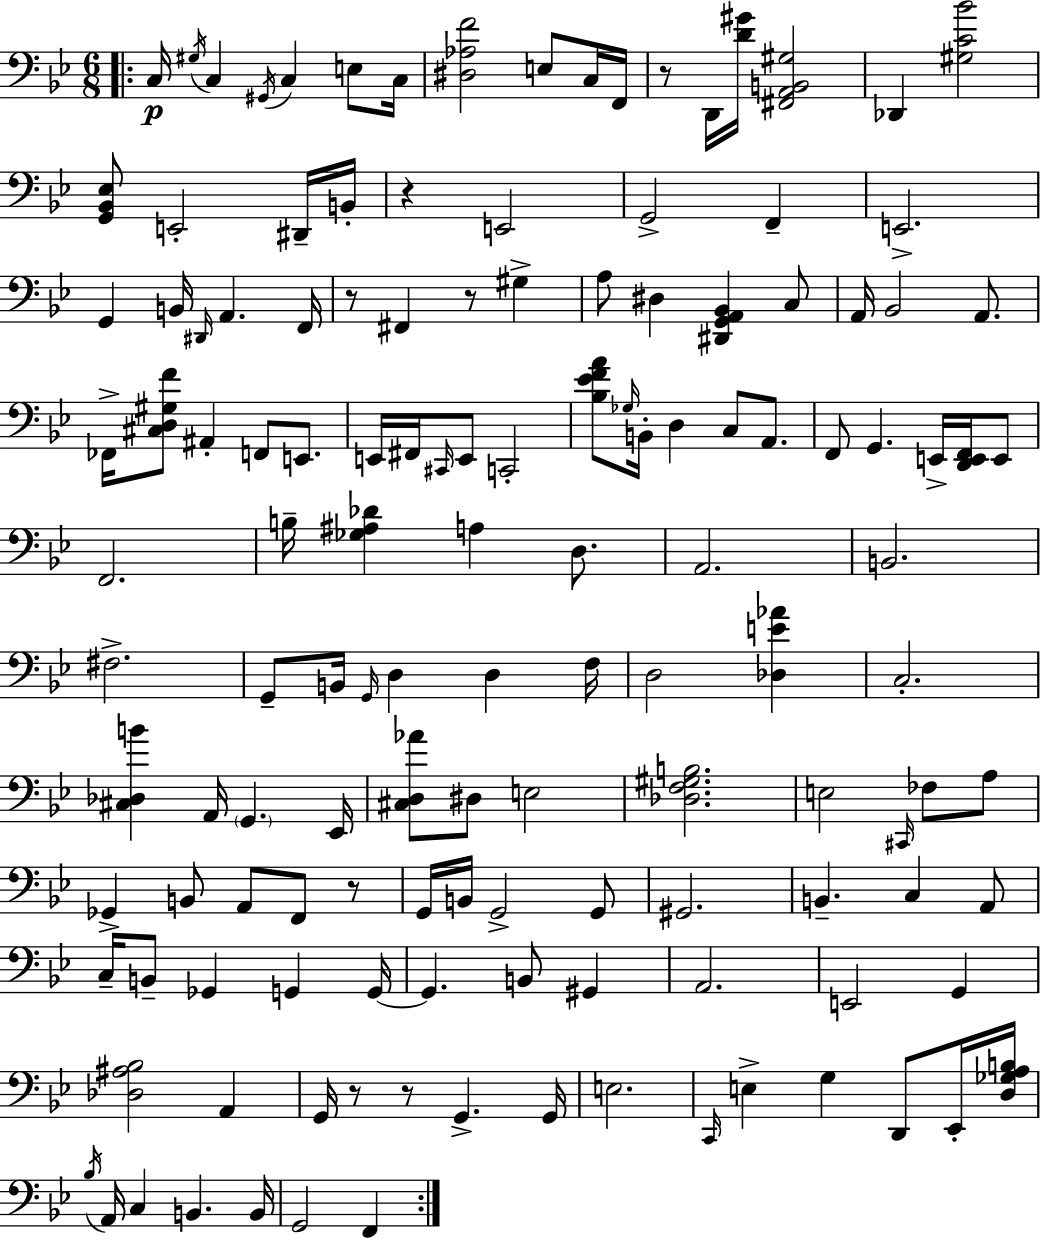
X:1
T:
M:6/8
L:1/8
K:Gm clef=bass
|: !p!C,/2 {/^G,/2} C,2 {/^G,,/2} C,2 =E, C,/2 | [^D,_A,F]4 =E, C,/2 F,,/2 | z D,,/2 [D^G]/2 [^F,,A,,=B,,^G,]4 | _D,,2 [^G,CB]4 |
[G,,B,,E,] .=E,,4 !tenuto!^D,,/2 .=B,,/2 | z2 =E,,4 | !accent!G,,4 !tenuto!F,,2 | !accent!=E,,6 |
G,,2 =B,,/2 {^D,,/2} A,,3 F,,/2 | z ^F,,2 z !accent!^G,2 | A, ^D,2 [^D,,G,,A,,B,,]2 C, | A,,/2 B,,4 A,,3/2 |
!accent!_F,,/2 [^C,D,^G,=F] .^A,,2 =F,, =E,,3/2 | =E,,/2 ^F,,/2 {^C,,/2} =E,, .=C,,4 | [B,EFA] {_G,/2} .=B,,/2 D,2 C, A,,3/2 | F,, G,,3 !accent!=E,,/2 [D,,=E,,F,,]/2 =E,, |
F,,6 | !tenuto!=B,/2 [_G,^A,_D]2 =A,2 =D,3/2 | A,,6 | =B,,6 |
!accent!^F,6 | !tenuto!G,, =B,,/2 {G,,/2} D,2 D,2 F,/2 | D,4 [_D,=E_A]2 | .C,6 |
[^C,_D,=B]2 A,,/2 G,,3 E,,/2 | [^C,D,_A] ^D, =E,4 | [_D,F,^G,=B,]6 | =E,4 {^C,,/2} _F, A, |
!accent!_G,,2 =B,, A,, F,, z | G,,/2 =B,,/2 !accent!G,,4 G,, | ^G,,6 | !tenuto!=B,,3 C,2 A,, |
!tenuto!C,/2 !tenuto!=B,, _G,,2 =G,,2 =G,,/2- | G,,3 =B,, ^G,,2 | A,,6 | =E,,4 G,,2 |
[_D,^A,B,]4 =A,,2 | G,,/2 z z !accent!G,,3 G,,/2 | =E,6 | {C,,/2} !accent!=E,2 G,2 D,, ._E,,/2 [D,_G,A,=B,]/2 |
{/B,/2} A,,/2 C,2 =B,,3 =B,,/2 | G,,4 F,,2 :|